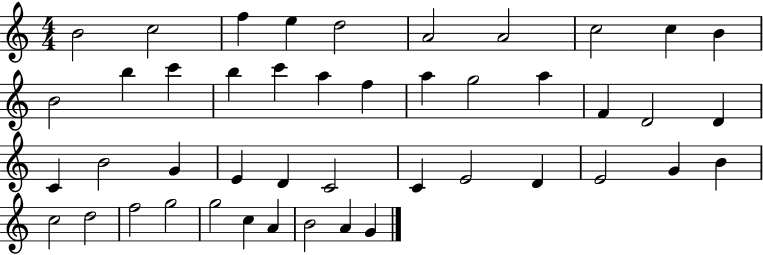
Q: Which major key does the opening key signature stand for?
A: C major